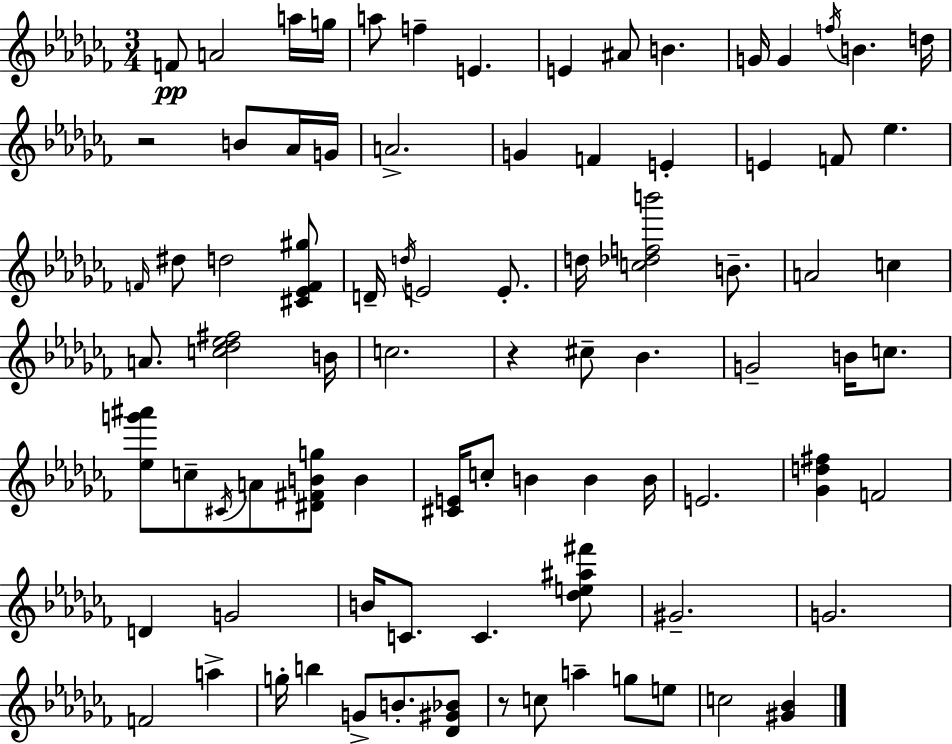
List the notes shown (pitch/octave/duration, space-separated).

F4/e A4/h A5/s G5/s A5/e F5/q E4/q. E4/q A#4/e B4/q. G4/s G4/q {F5/s} B4/q. D5/s R/h B4/e Ab4/s G4/s A4/h. G4/q F4/q E4/q E4/q F4/e Eb5/q. {F4/s} D#5/e D5/h [C#4,Eb4,F4,G#5]/e D4/s {D5/s} E4/h E4/e. D5/s [C5,Db5,F5,B6]/h B4/e. A4/h C5/q A4/e. [C5,Db5,Eb5,F#5]/h B4/s C5/h. R/q C#5/e Bb4/q. G4/h B4/s C5/e. [Eb5,G6,A#6]/e C5/e {C#4/s} A4/e [D#4,F#4,B4,G5]/e B4/q [C#4,E4]/s C5/e B4/q B4/q B4/s E4/h. [Gb4,D5,F#5]/q F4/h D4/q G4/h B4/s C4/e. C4/q. [Db5,E5,A#5,F#6]/e G#4/h. G4/h. F4/h A5/q G5/s B5/q G4/e B4/e. [Db4,G#4,Bb4]/e R/e C5/e A5/q G5/e E5/e C5/h [G#4,Bb4]/q